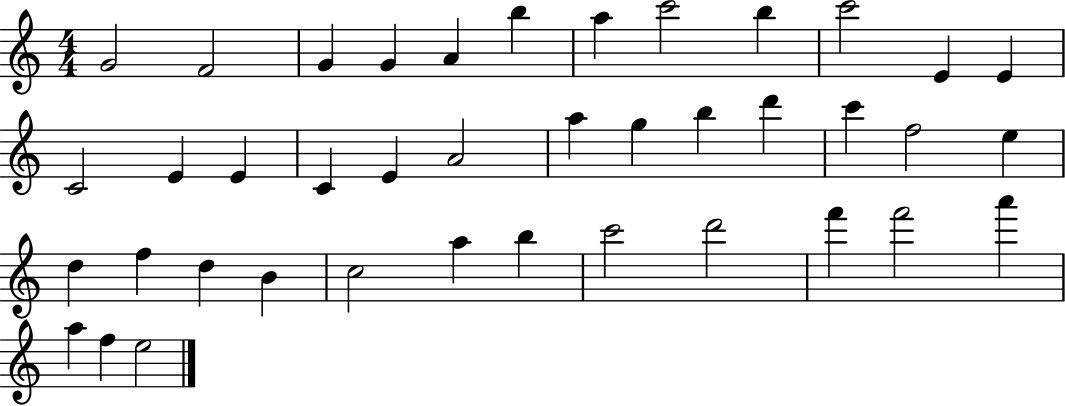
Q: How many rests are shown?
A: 0